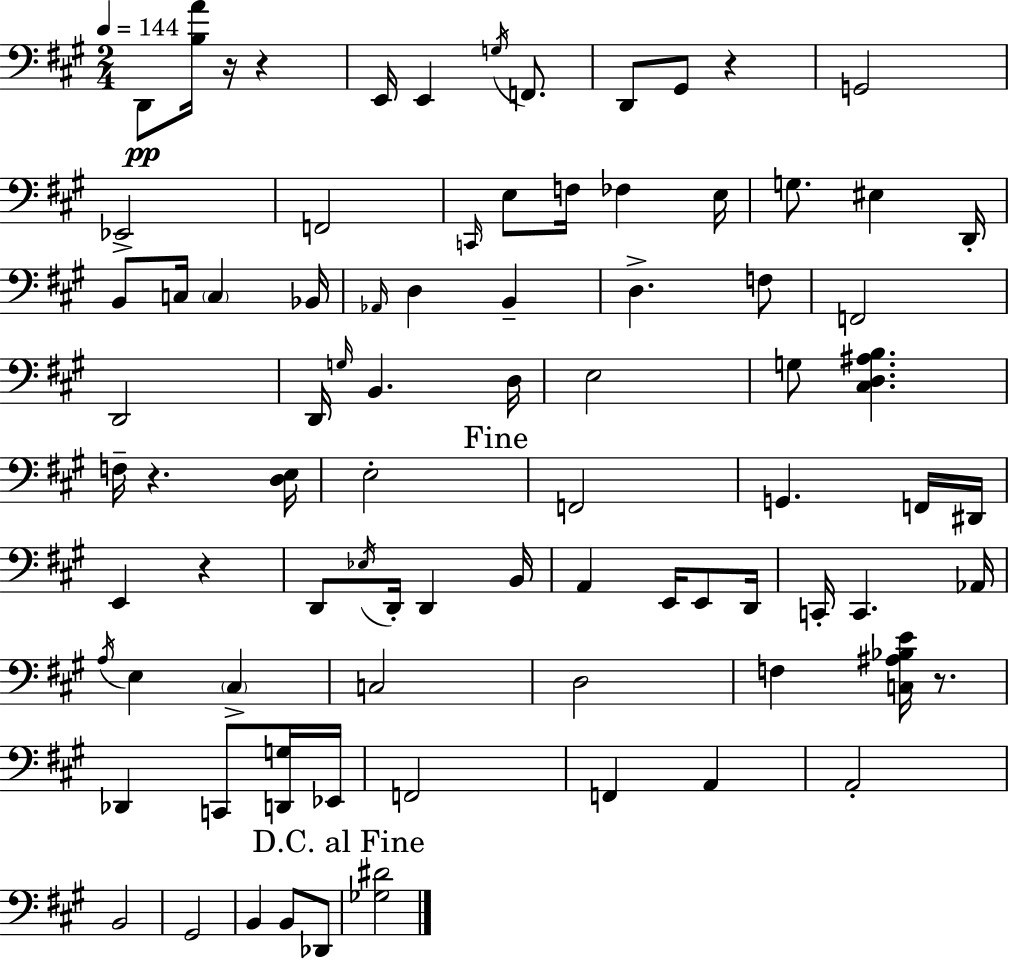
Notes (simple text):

D2/e [B3,A4]/s R/s R/q E2/s E2/q {G3/s} F2/e. D2/e G#2/e R/q G2/h Eb2/h F2/h {C2/s} E3/e F3/s Fb3/q E3/s G3/e. E#3/q D2/s B2/e C3/s C3/q Bb2/s {Ab2/s} D3/q B2/q D3/q. F3/e F2/h D2/h D2/s {G3/s} B2/q. D3/s E3/h G3/e [C#3,D3,A#3,B3]/q. F3/s R/q. [D3,E3]/s E3/h F2/h G2/q. F2/s D#2/s E2/q R/q D2/e {Eb3/s} D2/s D2/q B2/s A2/q E2/s E2/e D2/s C2/s C2/q. Ab2/s {A3/s} E3/q C#3/q C3/h D3/h F3/q [C3,A#3,Bb3,E4]/s R/e. Db2/q C2/e [D2,G3]/s Eb2/s F2/h F2/q A2/q A2/h B2/h G#2/h B2/q B2/e Db2/e [Gb3,D#4]/h